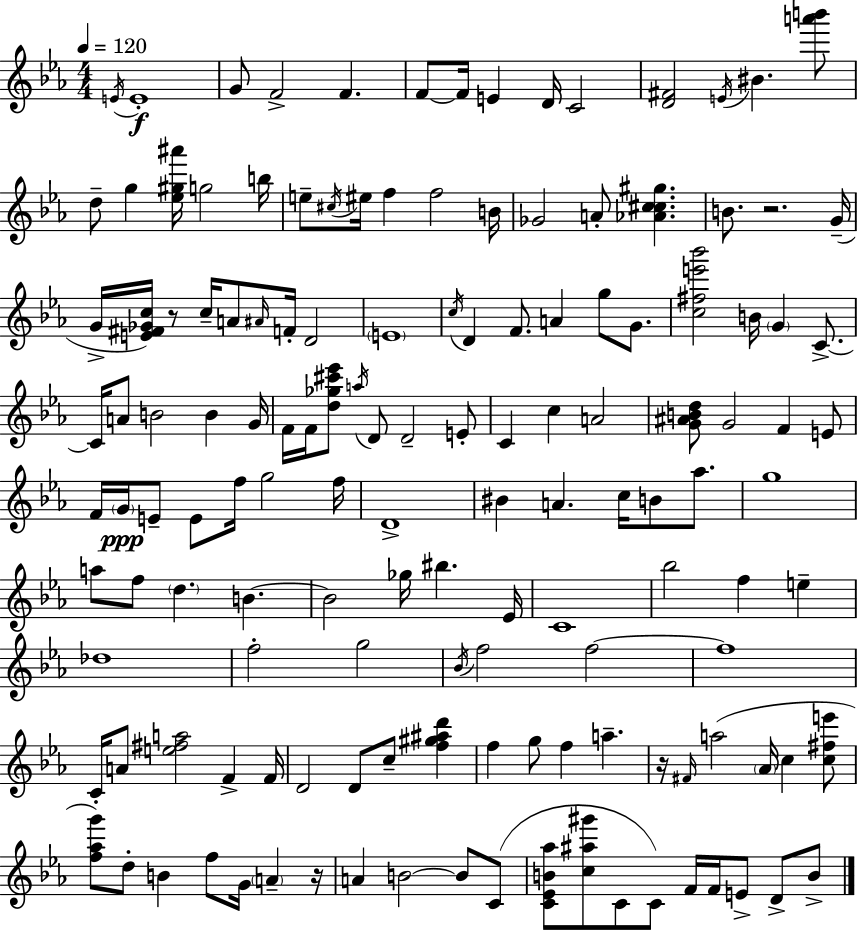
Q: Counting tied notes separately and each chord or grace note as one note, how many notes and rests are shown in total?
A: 141